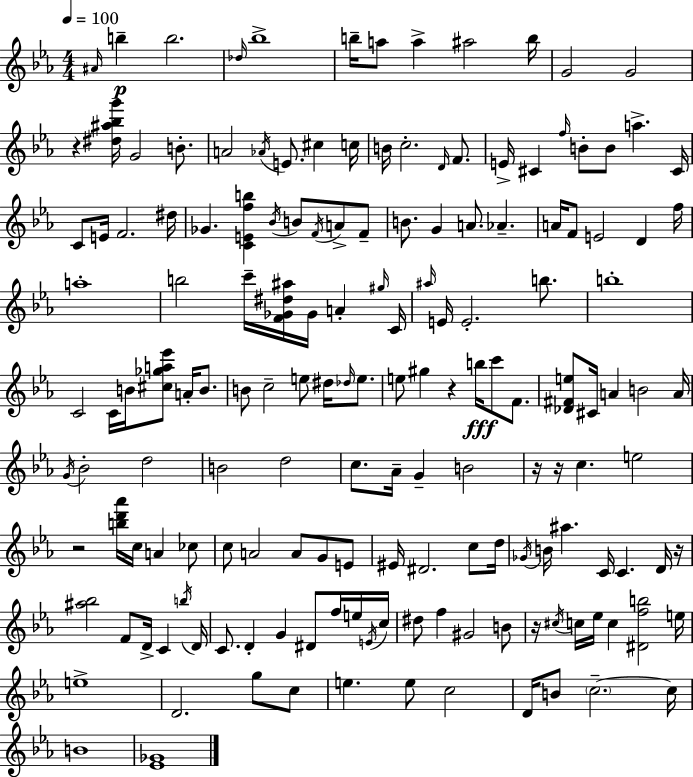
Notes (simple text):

{A#4/s} B5/q B5/h. {Db5/s} Bb5/w B5/s A5/e A5/q A#5/h B5/s G4/h G4/h R/q [D#5,A#5,Bb5,G6]/s G4/h B4/e. A4/h {Ab4/s} E4/e. C#5/q C5/s B4/s C5/h. {D4/s} F4/e. E4/s C#4/q {F5/s} B4/e B4/e A5/q. C#4/s C4/e E4/s F4/h. D#5/s Gb4/q. [C4,E4,F5,B5]/q {Bb4/s} B4/e {F4/s} A4/e F4/e B4/e. G4/q A4/e. Ab4/q. A4/s F4/e E4/h D4/q F5/s A5/w B5/h C6/s [F4,Gb4,D#5,A#5]/s Gb4/s A4/q {G#5/s} C4/s {A#5/s} E4/s E4/h. B5/e. B5/w C4/h C4/s B4/s [C#5,Gb5,A5,Eb6]/e A4/s B4/e. B4/e C5/h E5/e D#5/s {Db5/s} E5/e. E5/e G#5/q R/q B5/s C6/e F4/e. [Db4,F#4,E5]/e C#4/s A4/q B4/h A4/s {G4/s} Bb4/h D5/h B4/h D5/h C5/e. Ab4/s G4/q B4/h R/s R/s C5/q. E5/h R/h [B5,D6,Ab6]/s C5/s A4/q Cb5/e C5/e A4/h A4/e G4/e E4/e E#4/s D#4/h. C5/e D5/s {Gb4/s} B4/s A#5/q. C4/s C4/q. D4/s R/s [A#5,Bb5]/h F4/e D4/s C4/q {B5/s} D4/s C4/e. D4/q G4/q D#4/e F5/s E5/s {E4/s} C5/s D#5/e F5/q G#4/h B4/e R/s {C#5/s} C5/s Eb5/s C5/q [D#4,F5,B5]/h E5/s E5/w D4/h. G5/e C5/e E5/q. E5/e C5/h D4/s B4/e C5/h. C5/s B4/w [Eb4,Gb4]/w